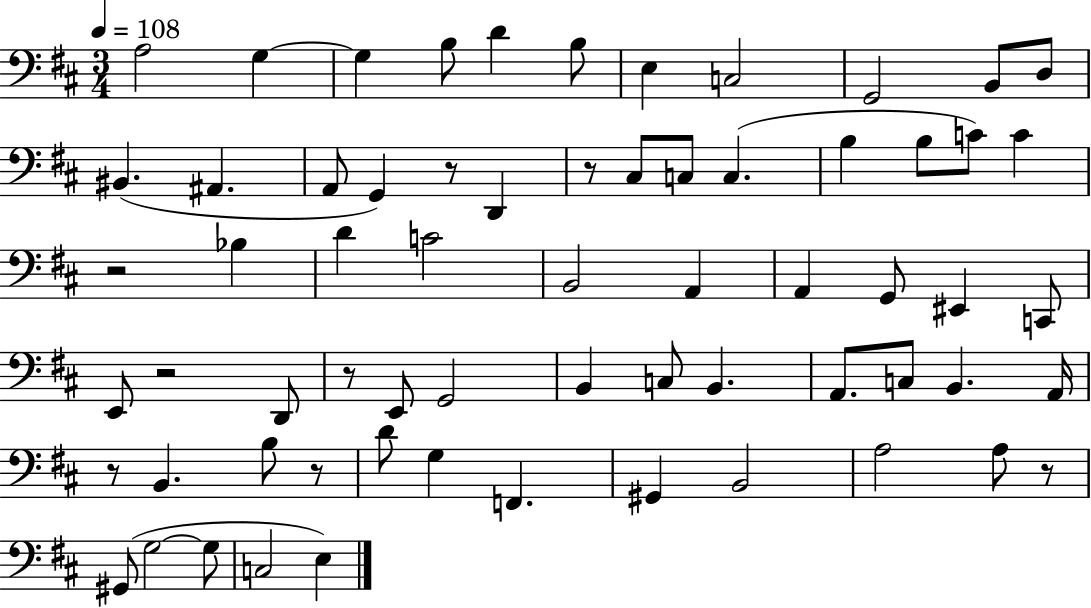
X:1
T:
M:3/4
L:1/8
Q:1/4=108
K:D clef=bass
A,4 G,2- | G,2 B, D2 B, | E,2 =C,4 | G,,4 B,, D, |
(^B,,3 ^A,,3 | A,, G,,2) z D,,2 | z C, =C, (=C,3 | B,2 B, =C) =C2 |
z4 _B,2 | D2 =C4 | B,,4 A,,2 | A,,2 G,, ^E,,2 =C,, |
E,, z4 D,, | z E,, G,,4 | B,,2 =C, B,,3 | A,,3/2 =C, B,,3 A,,/2 |
z B,,3 B, z | D G,2 =F,,3 | ^G,,2 B,,4 | A,4 A, z |
(^G,, =G,4- =G, | =C,4 E,2) |]